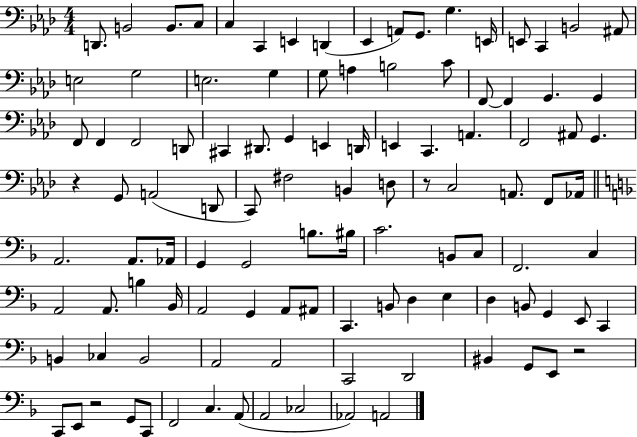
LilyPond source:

{
  \clef bass
  \numericTimeSignature
  \time 4/4
  \key aes \major
  d,8. b,2 b,8. c8 | c4 c,4 e,4 d,4( | ees,4 a,8) g,8. g4. e,16 | e,8 c,4 b,2 ais,8 | \break e2 g2 | e2. g4 | g8 a4 b2 c'8 | f,8~ f,4 g,4. g,4 | \break f,8 f,4 f,2 d,8 | cis,4 dis,8. g,4 e,4 d,16 | e,4 c,4. a,4. | f,2 ais,8 g,4. | \break r4 g,8 a,2( d,8 | c,8) fis2 b,4 d8 | r8 c2 a,8. f,8 aes,16 | \bar "||" \break \key f \major a,2. a,8. aes,16 | g,4 g,2 b8. bis16 | c'2. b,8 c8 | f,2. c4 | \break a,2 a,8. b4 bes,16 | a,2 g,4 a,8 ais,8 | c,4. b,8 d4 e4 | d4 b,8 g,4 e,8 c,4 | \break b,4 ces4 b,2 | a,2 a,2 | c,2 d,2 | bis,4 g,8 e,8 r2 | \break c,8 e,8 r2 g,8 c,8 | f,2 c4. a,8( | a,2 ces2 | aes,2) a,2 | \break \bar "|."
}